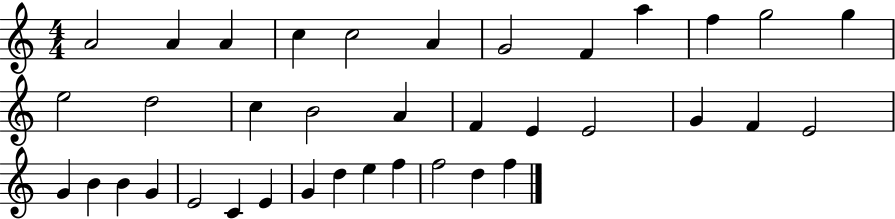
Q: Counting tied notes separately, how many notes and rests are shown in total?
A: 37